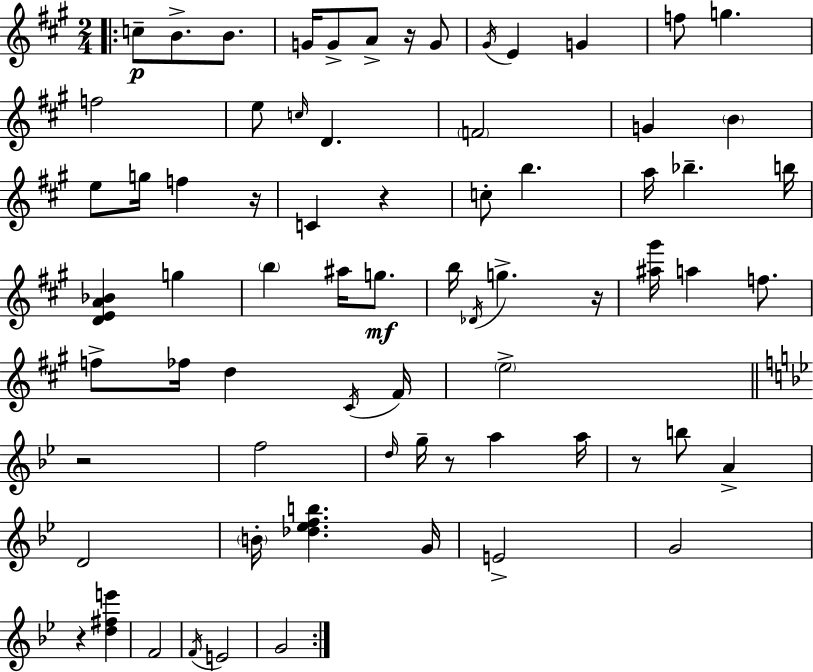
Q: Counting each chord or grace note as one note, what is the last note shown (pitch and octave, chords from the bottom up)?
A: G4